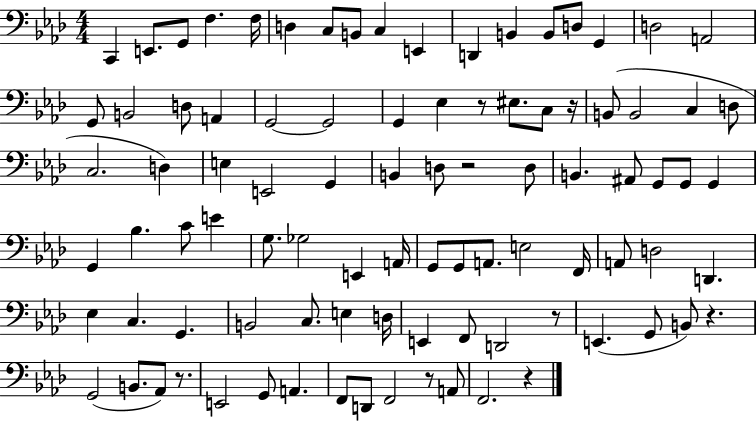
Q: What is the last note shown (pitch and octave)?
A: F2